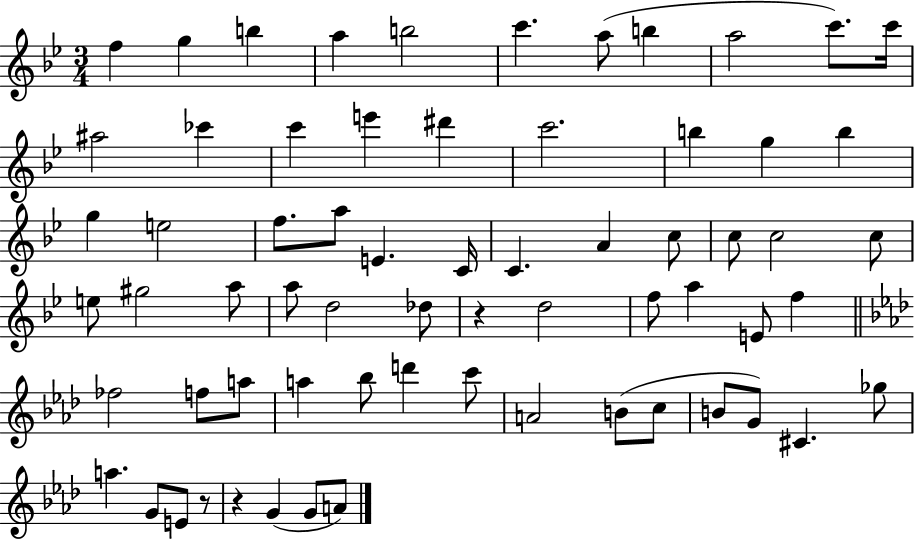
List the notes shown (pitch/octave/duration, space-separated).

F5/q G5/q B5/q A5/q B5/h C6/q. A5/e B5/q A5/h C6/e. C6/s A#5/h Cb6/q C6/q E6/q D#6/q C6/h. B5/q G5/q B5/q G5/q E5/h F5/e. A5/e E4/q. C4/s C4/q. A4/q C5/e C5/e C5/h C5/e E5/e G#5/h A5/e A5/e D5/h Db5/e R/q D5/h F5/e A5/q E4/e F5/q Fb5/h F5/e A5/e A5/q Bb5/e D6/q C6/e A4/h B4/e C5/e B4/e G4/e C#4/q. Gb5/e A5/q. G4/e E4/e R/e R/q G4/q G4/e A4/e